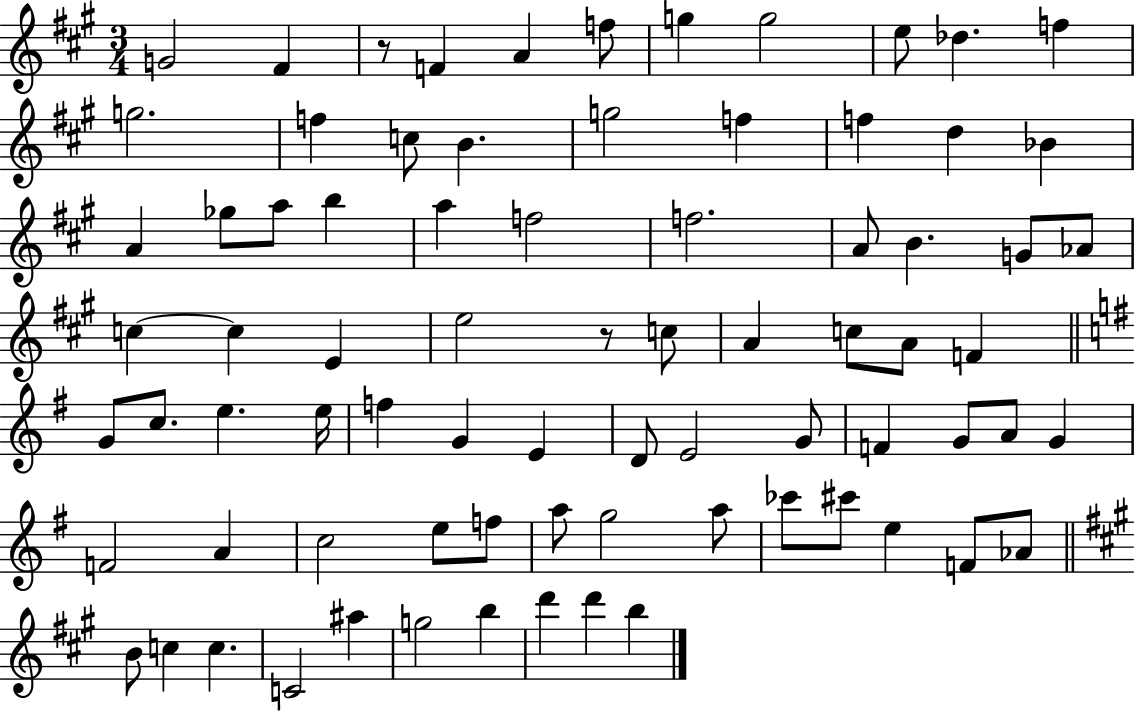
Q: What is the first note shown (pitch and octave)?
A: G4